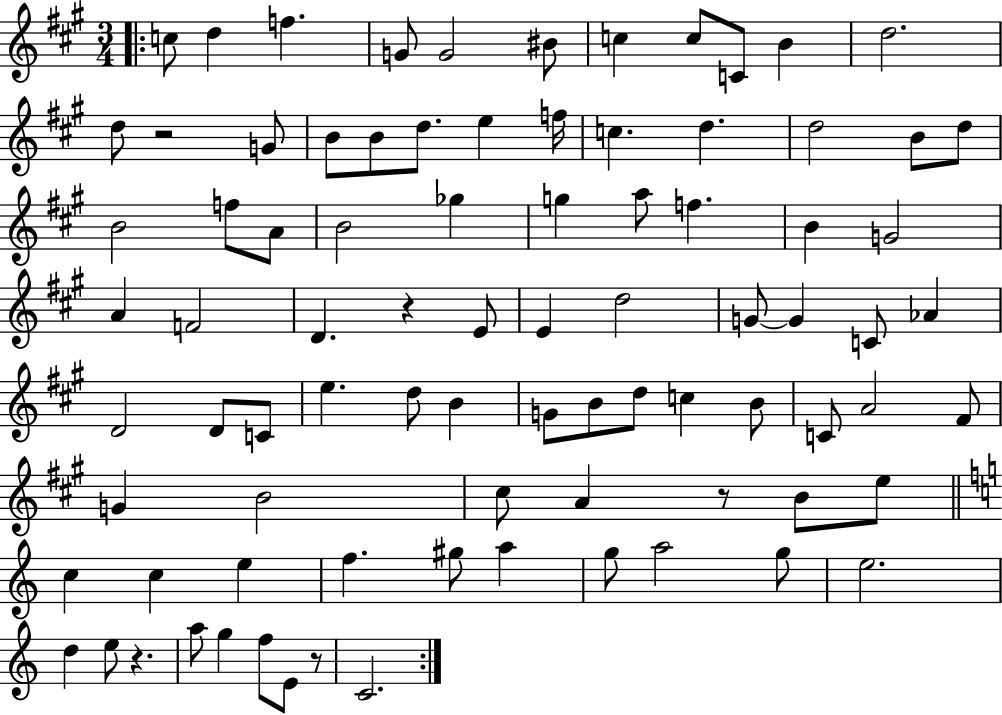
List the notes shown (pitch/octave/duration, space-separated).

C5/e D5/q F5/q. G4/e G4/h B#4/e C5/q C5/e C4/e B4/q D5/h. D5/e R/h G4/e B4/e B4/e D5/e. E5/q F5/s C5/q. D5/q. D5/h B4/e D5/e B4/h F5/e A4/e B4/h Gb5/q G5/q A5/e F5/q. B4/q G4/h A4/q F4/h D4/q. R/q E4/e E4/q D5/h G4/e G4/q C4/e Ab4/q D4/h D4/e C4/e E5/q. D5/e B4/q G4/e B4/e D5/e C5/q B4/e C4/e A4/h F#4/e G4/q B4/h C#5/e A4/q R/e B4/e E5/e C5/q C5/q E5/q F5/q. G#5/e A5/q G5/e A5/h G5/e E5/h. D5/q E5/e R/q. A5/e G5/q F5/e E4/e R/e C4/h.